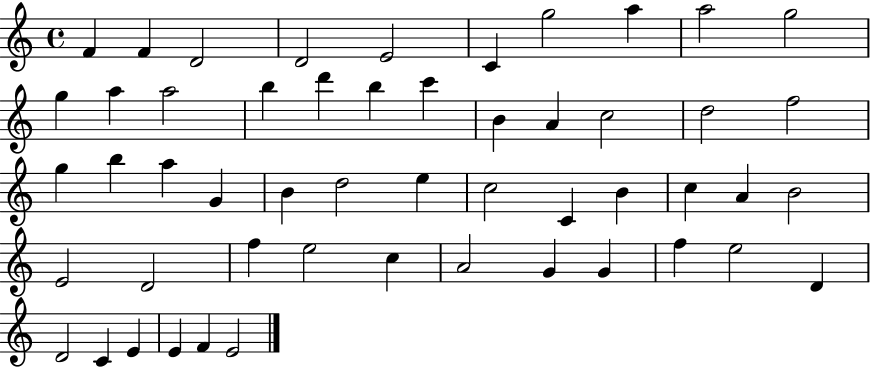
F4/q F4/q D4/h D4/h E4/h C4/q G5/h A5/q A5/h G5/h G5/q A5/q A5/h B5/q D6/q B5/q C6/q B4/q A4/q C5/h D5/h F5/h G5/q B5/q A5/q G4/q B4/q D5/h E5/q C5/h C4/q B4/q C5/q A4/q B4/h E4/h D4/h F5/q E5/h C5/q A4/h G4/q G4/q F5/q E5/h D4/q D4/h C4/q E4/q E4/q F4/q E4/h